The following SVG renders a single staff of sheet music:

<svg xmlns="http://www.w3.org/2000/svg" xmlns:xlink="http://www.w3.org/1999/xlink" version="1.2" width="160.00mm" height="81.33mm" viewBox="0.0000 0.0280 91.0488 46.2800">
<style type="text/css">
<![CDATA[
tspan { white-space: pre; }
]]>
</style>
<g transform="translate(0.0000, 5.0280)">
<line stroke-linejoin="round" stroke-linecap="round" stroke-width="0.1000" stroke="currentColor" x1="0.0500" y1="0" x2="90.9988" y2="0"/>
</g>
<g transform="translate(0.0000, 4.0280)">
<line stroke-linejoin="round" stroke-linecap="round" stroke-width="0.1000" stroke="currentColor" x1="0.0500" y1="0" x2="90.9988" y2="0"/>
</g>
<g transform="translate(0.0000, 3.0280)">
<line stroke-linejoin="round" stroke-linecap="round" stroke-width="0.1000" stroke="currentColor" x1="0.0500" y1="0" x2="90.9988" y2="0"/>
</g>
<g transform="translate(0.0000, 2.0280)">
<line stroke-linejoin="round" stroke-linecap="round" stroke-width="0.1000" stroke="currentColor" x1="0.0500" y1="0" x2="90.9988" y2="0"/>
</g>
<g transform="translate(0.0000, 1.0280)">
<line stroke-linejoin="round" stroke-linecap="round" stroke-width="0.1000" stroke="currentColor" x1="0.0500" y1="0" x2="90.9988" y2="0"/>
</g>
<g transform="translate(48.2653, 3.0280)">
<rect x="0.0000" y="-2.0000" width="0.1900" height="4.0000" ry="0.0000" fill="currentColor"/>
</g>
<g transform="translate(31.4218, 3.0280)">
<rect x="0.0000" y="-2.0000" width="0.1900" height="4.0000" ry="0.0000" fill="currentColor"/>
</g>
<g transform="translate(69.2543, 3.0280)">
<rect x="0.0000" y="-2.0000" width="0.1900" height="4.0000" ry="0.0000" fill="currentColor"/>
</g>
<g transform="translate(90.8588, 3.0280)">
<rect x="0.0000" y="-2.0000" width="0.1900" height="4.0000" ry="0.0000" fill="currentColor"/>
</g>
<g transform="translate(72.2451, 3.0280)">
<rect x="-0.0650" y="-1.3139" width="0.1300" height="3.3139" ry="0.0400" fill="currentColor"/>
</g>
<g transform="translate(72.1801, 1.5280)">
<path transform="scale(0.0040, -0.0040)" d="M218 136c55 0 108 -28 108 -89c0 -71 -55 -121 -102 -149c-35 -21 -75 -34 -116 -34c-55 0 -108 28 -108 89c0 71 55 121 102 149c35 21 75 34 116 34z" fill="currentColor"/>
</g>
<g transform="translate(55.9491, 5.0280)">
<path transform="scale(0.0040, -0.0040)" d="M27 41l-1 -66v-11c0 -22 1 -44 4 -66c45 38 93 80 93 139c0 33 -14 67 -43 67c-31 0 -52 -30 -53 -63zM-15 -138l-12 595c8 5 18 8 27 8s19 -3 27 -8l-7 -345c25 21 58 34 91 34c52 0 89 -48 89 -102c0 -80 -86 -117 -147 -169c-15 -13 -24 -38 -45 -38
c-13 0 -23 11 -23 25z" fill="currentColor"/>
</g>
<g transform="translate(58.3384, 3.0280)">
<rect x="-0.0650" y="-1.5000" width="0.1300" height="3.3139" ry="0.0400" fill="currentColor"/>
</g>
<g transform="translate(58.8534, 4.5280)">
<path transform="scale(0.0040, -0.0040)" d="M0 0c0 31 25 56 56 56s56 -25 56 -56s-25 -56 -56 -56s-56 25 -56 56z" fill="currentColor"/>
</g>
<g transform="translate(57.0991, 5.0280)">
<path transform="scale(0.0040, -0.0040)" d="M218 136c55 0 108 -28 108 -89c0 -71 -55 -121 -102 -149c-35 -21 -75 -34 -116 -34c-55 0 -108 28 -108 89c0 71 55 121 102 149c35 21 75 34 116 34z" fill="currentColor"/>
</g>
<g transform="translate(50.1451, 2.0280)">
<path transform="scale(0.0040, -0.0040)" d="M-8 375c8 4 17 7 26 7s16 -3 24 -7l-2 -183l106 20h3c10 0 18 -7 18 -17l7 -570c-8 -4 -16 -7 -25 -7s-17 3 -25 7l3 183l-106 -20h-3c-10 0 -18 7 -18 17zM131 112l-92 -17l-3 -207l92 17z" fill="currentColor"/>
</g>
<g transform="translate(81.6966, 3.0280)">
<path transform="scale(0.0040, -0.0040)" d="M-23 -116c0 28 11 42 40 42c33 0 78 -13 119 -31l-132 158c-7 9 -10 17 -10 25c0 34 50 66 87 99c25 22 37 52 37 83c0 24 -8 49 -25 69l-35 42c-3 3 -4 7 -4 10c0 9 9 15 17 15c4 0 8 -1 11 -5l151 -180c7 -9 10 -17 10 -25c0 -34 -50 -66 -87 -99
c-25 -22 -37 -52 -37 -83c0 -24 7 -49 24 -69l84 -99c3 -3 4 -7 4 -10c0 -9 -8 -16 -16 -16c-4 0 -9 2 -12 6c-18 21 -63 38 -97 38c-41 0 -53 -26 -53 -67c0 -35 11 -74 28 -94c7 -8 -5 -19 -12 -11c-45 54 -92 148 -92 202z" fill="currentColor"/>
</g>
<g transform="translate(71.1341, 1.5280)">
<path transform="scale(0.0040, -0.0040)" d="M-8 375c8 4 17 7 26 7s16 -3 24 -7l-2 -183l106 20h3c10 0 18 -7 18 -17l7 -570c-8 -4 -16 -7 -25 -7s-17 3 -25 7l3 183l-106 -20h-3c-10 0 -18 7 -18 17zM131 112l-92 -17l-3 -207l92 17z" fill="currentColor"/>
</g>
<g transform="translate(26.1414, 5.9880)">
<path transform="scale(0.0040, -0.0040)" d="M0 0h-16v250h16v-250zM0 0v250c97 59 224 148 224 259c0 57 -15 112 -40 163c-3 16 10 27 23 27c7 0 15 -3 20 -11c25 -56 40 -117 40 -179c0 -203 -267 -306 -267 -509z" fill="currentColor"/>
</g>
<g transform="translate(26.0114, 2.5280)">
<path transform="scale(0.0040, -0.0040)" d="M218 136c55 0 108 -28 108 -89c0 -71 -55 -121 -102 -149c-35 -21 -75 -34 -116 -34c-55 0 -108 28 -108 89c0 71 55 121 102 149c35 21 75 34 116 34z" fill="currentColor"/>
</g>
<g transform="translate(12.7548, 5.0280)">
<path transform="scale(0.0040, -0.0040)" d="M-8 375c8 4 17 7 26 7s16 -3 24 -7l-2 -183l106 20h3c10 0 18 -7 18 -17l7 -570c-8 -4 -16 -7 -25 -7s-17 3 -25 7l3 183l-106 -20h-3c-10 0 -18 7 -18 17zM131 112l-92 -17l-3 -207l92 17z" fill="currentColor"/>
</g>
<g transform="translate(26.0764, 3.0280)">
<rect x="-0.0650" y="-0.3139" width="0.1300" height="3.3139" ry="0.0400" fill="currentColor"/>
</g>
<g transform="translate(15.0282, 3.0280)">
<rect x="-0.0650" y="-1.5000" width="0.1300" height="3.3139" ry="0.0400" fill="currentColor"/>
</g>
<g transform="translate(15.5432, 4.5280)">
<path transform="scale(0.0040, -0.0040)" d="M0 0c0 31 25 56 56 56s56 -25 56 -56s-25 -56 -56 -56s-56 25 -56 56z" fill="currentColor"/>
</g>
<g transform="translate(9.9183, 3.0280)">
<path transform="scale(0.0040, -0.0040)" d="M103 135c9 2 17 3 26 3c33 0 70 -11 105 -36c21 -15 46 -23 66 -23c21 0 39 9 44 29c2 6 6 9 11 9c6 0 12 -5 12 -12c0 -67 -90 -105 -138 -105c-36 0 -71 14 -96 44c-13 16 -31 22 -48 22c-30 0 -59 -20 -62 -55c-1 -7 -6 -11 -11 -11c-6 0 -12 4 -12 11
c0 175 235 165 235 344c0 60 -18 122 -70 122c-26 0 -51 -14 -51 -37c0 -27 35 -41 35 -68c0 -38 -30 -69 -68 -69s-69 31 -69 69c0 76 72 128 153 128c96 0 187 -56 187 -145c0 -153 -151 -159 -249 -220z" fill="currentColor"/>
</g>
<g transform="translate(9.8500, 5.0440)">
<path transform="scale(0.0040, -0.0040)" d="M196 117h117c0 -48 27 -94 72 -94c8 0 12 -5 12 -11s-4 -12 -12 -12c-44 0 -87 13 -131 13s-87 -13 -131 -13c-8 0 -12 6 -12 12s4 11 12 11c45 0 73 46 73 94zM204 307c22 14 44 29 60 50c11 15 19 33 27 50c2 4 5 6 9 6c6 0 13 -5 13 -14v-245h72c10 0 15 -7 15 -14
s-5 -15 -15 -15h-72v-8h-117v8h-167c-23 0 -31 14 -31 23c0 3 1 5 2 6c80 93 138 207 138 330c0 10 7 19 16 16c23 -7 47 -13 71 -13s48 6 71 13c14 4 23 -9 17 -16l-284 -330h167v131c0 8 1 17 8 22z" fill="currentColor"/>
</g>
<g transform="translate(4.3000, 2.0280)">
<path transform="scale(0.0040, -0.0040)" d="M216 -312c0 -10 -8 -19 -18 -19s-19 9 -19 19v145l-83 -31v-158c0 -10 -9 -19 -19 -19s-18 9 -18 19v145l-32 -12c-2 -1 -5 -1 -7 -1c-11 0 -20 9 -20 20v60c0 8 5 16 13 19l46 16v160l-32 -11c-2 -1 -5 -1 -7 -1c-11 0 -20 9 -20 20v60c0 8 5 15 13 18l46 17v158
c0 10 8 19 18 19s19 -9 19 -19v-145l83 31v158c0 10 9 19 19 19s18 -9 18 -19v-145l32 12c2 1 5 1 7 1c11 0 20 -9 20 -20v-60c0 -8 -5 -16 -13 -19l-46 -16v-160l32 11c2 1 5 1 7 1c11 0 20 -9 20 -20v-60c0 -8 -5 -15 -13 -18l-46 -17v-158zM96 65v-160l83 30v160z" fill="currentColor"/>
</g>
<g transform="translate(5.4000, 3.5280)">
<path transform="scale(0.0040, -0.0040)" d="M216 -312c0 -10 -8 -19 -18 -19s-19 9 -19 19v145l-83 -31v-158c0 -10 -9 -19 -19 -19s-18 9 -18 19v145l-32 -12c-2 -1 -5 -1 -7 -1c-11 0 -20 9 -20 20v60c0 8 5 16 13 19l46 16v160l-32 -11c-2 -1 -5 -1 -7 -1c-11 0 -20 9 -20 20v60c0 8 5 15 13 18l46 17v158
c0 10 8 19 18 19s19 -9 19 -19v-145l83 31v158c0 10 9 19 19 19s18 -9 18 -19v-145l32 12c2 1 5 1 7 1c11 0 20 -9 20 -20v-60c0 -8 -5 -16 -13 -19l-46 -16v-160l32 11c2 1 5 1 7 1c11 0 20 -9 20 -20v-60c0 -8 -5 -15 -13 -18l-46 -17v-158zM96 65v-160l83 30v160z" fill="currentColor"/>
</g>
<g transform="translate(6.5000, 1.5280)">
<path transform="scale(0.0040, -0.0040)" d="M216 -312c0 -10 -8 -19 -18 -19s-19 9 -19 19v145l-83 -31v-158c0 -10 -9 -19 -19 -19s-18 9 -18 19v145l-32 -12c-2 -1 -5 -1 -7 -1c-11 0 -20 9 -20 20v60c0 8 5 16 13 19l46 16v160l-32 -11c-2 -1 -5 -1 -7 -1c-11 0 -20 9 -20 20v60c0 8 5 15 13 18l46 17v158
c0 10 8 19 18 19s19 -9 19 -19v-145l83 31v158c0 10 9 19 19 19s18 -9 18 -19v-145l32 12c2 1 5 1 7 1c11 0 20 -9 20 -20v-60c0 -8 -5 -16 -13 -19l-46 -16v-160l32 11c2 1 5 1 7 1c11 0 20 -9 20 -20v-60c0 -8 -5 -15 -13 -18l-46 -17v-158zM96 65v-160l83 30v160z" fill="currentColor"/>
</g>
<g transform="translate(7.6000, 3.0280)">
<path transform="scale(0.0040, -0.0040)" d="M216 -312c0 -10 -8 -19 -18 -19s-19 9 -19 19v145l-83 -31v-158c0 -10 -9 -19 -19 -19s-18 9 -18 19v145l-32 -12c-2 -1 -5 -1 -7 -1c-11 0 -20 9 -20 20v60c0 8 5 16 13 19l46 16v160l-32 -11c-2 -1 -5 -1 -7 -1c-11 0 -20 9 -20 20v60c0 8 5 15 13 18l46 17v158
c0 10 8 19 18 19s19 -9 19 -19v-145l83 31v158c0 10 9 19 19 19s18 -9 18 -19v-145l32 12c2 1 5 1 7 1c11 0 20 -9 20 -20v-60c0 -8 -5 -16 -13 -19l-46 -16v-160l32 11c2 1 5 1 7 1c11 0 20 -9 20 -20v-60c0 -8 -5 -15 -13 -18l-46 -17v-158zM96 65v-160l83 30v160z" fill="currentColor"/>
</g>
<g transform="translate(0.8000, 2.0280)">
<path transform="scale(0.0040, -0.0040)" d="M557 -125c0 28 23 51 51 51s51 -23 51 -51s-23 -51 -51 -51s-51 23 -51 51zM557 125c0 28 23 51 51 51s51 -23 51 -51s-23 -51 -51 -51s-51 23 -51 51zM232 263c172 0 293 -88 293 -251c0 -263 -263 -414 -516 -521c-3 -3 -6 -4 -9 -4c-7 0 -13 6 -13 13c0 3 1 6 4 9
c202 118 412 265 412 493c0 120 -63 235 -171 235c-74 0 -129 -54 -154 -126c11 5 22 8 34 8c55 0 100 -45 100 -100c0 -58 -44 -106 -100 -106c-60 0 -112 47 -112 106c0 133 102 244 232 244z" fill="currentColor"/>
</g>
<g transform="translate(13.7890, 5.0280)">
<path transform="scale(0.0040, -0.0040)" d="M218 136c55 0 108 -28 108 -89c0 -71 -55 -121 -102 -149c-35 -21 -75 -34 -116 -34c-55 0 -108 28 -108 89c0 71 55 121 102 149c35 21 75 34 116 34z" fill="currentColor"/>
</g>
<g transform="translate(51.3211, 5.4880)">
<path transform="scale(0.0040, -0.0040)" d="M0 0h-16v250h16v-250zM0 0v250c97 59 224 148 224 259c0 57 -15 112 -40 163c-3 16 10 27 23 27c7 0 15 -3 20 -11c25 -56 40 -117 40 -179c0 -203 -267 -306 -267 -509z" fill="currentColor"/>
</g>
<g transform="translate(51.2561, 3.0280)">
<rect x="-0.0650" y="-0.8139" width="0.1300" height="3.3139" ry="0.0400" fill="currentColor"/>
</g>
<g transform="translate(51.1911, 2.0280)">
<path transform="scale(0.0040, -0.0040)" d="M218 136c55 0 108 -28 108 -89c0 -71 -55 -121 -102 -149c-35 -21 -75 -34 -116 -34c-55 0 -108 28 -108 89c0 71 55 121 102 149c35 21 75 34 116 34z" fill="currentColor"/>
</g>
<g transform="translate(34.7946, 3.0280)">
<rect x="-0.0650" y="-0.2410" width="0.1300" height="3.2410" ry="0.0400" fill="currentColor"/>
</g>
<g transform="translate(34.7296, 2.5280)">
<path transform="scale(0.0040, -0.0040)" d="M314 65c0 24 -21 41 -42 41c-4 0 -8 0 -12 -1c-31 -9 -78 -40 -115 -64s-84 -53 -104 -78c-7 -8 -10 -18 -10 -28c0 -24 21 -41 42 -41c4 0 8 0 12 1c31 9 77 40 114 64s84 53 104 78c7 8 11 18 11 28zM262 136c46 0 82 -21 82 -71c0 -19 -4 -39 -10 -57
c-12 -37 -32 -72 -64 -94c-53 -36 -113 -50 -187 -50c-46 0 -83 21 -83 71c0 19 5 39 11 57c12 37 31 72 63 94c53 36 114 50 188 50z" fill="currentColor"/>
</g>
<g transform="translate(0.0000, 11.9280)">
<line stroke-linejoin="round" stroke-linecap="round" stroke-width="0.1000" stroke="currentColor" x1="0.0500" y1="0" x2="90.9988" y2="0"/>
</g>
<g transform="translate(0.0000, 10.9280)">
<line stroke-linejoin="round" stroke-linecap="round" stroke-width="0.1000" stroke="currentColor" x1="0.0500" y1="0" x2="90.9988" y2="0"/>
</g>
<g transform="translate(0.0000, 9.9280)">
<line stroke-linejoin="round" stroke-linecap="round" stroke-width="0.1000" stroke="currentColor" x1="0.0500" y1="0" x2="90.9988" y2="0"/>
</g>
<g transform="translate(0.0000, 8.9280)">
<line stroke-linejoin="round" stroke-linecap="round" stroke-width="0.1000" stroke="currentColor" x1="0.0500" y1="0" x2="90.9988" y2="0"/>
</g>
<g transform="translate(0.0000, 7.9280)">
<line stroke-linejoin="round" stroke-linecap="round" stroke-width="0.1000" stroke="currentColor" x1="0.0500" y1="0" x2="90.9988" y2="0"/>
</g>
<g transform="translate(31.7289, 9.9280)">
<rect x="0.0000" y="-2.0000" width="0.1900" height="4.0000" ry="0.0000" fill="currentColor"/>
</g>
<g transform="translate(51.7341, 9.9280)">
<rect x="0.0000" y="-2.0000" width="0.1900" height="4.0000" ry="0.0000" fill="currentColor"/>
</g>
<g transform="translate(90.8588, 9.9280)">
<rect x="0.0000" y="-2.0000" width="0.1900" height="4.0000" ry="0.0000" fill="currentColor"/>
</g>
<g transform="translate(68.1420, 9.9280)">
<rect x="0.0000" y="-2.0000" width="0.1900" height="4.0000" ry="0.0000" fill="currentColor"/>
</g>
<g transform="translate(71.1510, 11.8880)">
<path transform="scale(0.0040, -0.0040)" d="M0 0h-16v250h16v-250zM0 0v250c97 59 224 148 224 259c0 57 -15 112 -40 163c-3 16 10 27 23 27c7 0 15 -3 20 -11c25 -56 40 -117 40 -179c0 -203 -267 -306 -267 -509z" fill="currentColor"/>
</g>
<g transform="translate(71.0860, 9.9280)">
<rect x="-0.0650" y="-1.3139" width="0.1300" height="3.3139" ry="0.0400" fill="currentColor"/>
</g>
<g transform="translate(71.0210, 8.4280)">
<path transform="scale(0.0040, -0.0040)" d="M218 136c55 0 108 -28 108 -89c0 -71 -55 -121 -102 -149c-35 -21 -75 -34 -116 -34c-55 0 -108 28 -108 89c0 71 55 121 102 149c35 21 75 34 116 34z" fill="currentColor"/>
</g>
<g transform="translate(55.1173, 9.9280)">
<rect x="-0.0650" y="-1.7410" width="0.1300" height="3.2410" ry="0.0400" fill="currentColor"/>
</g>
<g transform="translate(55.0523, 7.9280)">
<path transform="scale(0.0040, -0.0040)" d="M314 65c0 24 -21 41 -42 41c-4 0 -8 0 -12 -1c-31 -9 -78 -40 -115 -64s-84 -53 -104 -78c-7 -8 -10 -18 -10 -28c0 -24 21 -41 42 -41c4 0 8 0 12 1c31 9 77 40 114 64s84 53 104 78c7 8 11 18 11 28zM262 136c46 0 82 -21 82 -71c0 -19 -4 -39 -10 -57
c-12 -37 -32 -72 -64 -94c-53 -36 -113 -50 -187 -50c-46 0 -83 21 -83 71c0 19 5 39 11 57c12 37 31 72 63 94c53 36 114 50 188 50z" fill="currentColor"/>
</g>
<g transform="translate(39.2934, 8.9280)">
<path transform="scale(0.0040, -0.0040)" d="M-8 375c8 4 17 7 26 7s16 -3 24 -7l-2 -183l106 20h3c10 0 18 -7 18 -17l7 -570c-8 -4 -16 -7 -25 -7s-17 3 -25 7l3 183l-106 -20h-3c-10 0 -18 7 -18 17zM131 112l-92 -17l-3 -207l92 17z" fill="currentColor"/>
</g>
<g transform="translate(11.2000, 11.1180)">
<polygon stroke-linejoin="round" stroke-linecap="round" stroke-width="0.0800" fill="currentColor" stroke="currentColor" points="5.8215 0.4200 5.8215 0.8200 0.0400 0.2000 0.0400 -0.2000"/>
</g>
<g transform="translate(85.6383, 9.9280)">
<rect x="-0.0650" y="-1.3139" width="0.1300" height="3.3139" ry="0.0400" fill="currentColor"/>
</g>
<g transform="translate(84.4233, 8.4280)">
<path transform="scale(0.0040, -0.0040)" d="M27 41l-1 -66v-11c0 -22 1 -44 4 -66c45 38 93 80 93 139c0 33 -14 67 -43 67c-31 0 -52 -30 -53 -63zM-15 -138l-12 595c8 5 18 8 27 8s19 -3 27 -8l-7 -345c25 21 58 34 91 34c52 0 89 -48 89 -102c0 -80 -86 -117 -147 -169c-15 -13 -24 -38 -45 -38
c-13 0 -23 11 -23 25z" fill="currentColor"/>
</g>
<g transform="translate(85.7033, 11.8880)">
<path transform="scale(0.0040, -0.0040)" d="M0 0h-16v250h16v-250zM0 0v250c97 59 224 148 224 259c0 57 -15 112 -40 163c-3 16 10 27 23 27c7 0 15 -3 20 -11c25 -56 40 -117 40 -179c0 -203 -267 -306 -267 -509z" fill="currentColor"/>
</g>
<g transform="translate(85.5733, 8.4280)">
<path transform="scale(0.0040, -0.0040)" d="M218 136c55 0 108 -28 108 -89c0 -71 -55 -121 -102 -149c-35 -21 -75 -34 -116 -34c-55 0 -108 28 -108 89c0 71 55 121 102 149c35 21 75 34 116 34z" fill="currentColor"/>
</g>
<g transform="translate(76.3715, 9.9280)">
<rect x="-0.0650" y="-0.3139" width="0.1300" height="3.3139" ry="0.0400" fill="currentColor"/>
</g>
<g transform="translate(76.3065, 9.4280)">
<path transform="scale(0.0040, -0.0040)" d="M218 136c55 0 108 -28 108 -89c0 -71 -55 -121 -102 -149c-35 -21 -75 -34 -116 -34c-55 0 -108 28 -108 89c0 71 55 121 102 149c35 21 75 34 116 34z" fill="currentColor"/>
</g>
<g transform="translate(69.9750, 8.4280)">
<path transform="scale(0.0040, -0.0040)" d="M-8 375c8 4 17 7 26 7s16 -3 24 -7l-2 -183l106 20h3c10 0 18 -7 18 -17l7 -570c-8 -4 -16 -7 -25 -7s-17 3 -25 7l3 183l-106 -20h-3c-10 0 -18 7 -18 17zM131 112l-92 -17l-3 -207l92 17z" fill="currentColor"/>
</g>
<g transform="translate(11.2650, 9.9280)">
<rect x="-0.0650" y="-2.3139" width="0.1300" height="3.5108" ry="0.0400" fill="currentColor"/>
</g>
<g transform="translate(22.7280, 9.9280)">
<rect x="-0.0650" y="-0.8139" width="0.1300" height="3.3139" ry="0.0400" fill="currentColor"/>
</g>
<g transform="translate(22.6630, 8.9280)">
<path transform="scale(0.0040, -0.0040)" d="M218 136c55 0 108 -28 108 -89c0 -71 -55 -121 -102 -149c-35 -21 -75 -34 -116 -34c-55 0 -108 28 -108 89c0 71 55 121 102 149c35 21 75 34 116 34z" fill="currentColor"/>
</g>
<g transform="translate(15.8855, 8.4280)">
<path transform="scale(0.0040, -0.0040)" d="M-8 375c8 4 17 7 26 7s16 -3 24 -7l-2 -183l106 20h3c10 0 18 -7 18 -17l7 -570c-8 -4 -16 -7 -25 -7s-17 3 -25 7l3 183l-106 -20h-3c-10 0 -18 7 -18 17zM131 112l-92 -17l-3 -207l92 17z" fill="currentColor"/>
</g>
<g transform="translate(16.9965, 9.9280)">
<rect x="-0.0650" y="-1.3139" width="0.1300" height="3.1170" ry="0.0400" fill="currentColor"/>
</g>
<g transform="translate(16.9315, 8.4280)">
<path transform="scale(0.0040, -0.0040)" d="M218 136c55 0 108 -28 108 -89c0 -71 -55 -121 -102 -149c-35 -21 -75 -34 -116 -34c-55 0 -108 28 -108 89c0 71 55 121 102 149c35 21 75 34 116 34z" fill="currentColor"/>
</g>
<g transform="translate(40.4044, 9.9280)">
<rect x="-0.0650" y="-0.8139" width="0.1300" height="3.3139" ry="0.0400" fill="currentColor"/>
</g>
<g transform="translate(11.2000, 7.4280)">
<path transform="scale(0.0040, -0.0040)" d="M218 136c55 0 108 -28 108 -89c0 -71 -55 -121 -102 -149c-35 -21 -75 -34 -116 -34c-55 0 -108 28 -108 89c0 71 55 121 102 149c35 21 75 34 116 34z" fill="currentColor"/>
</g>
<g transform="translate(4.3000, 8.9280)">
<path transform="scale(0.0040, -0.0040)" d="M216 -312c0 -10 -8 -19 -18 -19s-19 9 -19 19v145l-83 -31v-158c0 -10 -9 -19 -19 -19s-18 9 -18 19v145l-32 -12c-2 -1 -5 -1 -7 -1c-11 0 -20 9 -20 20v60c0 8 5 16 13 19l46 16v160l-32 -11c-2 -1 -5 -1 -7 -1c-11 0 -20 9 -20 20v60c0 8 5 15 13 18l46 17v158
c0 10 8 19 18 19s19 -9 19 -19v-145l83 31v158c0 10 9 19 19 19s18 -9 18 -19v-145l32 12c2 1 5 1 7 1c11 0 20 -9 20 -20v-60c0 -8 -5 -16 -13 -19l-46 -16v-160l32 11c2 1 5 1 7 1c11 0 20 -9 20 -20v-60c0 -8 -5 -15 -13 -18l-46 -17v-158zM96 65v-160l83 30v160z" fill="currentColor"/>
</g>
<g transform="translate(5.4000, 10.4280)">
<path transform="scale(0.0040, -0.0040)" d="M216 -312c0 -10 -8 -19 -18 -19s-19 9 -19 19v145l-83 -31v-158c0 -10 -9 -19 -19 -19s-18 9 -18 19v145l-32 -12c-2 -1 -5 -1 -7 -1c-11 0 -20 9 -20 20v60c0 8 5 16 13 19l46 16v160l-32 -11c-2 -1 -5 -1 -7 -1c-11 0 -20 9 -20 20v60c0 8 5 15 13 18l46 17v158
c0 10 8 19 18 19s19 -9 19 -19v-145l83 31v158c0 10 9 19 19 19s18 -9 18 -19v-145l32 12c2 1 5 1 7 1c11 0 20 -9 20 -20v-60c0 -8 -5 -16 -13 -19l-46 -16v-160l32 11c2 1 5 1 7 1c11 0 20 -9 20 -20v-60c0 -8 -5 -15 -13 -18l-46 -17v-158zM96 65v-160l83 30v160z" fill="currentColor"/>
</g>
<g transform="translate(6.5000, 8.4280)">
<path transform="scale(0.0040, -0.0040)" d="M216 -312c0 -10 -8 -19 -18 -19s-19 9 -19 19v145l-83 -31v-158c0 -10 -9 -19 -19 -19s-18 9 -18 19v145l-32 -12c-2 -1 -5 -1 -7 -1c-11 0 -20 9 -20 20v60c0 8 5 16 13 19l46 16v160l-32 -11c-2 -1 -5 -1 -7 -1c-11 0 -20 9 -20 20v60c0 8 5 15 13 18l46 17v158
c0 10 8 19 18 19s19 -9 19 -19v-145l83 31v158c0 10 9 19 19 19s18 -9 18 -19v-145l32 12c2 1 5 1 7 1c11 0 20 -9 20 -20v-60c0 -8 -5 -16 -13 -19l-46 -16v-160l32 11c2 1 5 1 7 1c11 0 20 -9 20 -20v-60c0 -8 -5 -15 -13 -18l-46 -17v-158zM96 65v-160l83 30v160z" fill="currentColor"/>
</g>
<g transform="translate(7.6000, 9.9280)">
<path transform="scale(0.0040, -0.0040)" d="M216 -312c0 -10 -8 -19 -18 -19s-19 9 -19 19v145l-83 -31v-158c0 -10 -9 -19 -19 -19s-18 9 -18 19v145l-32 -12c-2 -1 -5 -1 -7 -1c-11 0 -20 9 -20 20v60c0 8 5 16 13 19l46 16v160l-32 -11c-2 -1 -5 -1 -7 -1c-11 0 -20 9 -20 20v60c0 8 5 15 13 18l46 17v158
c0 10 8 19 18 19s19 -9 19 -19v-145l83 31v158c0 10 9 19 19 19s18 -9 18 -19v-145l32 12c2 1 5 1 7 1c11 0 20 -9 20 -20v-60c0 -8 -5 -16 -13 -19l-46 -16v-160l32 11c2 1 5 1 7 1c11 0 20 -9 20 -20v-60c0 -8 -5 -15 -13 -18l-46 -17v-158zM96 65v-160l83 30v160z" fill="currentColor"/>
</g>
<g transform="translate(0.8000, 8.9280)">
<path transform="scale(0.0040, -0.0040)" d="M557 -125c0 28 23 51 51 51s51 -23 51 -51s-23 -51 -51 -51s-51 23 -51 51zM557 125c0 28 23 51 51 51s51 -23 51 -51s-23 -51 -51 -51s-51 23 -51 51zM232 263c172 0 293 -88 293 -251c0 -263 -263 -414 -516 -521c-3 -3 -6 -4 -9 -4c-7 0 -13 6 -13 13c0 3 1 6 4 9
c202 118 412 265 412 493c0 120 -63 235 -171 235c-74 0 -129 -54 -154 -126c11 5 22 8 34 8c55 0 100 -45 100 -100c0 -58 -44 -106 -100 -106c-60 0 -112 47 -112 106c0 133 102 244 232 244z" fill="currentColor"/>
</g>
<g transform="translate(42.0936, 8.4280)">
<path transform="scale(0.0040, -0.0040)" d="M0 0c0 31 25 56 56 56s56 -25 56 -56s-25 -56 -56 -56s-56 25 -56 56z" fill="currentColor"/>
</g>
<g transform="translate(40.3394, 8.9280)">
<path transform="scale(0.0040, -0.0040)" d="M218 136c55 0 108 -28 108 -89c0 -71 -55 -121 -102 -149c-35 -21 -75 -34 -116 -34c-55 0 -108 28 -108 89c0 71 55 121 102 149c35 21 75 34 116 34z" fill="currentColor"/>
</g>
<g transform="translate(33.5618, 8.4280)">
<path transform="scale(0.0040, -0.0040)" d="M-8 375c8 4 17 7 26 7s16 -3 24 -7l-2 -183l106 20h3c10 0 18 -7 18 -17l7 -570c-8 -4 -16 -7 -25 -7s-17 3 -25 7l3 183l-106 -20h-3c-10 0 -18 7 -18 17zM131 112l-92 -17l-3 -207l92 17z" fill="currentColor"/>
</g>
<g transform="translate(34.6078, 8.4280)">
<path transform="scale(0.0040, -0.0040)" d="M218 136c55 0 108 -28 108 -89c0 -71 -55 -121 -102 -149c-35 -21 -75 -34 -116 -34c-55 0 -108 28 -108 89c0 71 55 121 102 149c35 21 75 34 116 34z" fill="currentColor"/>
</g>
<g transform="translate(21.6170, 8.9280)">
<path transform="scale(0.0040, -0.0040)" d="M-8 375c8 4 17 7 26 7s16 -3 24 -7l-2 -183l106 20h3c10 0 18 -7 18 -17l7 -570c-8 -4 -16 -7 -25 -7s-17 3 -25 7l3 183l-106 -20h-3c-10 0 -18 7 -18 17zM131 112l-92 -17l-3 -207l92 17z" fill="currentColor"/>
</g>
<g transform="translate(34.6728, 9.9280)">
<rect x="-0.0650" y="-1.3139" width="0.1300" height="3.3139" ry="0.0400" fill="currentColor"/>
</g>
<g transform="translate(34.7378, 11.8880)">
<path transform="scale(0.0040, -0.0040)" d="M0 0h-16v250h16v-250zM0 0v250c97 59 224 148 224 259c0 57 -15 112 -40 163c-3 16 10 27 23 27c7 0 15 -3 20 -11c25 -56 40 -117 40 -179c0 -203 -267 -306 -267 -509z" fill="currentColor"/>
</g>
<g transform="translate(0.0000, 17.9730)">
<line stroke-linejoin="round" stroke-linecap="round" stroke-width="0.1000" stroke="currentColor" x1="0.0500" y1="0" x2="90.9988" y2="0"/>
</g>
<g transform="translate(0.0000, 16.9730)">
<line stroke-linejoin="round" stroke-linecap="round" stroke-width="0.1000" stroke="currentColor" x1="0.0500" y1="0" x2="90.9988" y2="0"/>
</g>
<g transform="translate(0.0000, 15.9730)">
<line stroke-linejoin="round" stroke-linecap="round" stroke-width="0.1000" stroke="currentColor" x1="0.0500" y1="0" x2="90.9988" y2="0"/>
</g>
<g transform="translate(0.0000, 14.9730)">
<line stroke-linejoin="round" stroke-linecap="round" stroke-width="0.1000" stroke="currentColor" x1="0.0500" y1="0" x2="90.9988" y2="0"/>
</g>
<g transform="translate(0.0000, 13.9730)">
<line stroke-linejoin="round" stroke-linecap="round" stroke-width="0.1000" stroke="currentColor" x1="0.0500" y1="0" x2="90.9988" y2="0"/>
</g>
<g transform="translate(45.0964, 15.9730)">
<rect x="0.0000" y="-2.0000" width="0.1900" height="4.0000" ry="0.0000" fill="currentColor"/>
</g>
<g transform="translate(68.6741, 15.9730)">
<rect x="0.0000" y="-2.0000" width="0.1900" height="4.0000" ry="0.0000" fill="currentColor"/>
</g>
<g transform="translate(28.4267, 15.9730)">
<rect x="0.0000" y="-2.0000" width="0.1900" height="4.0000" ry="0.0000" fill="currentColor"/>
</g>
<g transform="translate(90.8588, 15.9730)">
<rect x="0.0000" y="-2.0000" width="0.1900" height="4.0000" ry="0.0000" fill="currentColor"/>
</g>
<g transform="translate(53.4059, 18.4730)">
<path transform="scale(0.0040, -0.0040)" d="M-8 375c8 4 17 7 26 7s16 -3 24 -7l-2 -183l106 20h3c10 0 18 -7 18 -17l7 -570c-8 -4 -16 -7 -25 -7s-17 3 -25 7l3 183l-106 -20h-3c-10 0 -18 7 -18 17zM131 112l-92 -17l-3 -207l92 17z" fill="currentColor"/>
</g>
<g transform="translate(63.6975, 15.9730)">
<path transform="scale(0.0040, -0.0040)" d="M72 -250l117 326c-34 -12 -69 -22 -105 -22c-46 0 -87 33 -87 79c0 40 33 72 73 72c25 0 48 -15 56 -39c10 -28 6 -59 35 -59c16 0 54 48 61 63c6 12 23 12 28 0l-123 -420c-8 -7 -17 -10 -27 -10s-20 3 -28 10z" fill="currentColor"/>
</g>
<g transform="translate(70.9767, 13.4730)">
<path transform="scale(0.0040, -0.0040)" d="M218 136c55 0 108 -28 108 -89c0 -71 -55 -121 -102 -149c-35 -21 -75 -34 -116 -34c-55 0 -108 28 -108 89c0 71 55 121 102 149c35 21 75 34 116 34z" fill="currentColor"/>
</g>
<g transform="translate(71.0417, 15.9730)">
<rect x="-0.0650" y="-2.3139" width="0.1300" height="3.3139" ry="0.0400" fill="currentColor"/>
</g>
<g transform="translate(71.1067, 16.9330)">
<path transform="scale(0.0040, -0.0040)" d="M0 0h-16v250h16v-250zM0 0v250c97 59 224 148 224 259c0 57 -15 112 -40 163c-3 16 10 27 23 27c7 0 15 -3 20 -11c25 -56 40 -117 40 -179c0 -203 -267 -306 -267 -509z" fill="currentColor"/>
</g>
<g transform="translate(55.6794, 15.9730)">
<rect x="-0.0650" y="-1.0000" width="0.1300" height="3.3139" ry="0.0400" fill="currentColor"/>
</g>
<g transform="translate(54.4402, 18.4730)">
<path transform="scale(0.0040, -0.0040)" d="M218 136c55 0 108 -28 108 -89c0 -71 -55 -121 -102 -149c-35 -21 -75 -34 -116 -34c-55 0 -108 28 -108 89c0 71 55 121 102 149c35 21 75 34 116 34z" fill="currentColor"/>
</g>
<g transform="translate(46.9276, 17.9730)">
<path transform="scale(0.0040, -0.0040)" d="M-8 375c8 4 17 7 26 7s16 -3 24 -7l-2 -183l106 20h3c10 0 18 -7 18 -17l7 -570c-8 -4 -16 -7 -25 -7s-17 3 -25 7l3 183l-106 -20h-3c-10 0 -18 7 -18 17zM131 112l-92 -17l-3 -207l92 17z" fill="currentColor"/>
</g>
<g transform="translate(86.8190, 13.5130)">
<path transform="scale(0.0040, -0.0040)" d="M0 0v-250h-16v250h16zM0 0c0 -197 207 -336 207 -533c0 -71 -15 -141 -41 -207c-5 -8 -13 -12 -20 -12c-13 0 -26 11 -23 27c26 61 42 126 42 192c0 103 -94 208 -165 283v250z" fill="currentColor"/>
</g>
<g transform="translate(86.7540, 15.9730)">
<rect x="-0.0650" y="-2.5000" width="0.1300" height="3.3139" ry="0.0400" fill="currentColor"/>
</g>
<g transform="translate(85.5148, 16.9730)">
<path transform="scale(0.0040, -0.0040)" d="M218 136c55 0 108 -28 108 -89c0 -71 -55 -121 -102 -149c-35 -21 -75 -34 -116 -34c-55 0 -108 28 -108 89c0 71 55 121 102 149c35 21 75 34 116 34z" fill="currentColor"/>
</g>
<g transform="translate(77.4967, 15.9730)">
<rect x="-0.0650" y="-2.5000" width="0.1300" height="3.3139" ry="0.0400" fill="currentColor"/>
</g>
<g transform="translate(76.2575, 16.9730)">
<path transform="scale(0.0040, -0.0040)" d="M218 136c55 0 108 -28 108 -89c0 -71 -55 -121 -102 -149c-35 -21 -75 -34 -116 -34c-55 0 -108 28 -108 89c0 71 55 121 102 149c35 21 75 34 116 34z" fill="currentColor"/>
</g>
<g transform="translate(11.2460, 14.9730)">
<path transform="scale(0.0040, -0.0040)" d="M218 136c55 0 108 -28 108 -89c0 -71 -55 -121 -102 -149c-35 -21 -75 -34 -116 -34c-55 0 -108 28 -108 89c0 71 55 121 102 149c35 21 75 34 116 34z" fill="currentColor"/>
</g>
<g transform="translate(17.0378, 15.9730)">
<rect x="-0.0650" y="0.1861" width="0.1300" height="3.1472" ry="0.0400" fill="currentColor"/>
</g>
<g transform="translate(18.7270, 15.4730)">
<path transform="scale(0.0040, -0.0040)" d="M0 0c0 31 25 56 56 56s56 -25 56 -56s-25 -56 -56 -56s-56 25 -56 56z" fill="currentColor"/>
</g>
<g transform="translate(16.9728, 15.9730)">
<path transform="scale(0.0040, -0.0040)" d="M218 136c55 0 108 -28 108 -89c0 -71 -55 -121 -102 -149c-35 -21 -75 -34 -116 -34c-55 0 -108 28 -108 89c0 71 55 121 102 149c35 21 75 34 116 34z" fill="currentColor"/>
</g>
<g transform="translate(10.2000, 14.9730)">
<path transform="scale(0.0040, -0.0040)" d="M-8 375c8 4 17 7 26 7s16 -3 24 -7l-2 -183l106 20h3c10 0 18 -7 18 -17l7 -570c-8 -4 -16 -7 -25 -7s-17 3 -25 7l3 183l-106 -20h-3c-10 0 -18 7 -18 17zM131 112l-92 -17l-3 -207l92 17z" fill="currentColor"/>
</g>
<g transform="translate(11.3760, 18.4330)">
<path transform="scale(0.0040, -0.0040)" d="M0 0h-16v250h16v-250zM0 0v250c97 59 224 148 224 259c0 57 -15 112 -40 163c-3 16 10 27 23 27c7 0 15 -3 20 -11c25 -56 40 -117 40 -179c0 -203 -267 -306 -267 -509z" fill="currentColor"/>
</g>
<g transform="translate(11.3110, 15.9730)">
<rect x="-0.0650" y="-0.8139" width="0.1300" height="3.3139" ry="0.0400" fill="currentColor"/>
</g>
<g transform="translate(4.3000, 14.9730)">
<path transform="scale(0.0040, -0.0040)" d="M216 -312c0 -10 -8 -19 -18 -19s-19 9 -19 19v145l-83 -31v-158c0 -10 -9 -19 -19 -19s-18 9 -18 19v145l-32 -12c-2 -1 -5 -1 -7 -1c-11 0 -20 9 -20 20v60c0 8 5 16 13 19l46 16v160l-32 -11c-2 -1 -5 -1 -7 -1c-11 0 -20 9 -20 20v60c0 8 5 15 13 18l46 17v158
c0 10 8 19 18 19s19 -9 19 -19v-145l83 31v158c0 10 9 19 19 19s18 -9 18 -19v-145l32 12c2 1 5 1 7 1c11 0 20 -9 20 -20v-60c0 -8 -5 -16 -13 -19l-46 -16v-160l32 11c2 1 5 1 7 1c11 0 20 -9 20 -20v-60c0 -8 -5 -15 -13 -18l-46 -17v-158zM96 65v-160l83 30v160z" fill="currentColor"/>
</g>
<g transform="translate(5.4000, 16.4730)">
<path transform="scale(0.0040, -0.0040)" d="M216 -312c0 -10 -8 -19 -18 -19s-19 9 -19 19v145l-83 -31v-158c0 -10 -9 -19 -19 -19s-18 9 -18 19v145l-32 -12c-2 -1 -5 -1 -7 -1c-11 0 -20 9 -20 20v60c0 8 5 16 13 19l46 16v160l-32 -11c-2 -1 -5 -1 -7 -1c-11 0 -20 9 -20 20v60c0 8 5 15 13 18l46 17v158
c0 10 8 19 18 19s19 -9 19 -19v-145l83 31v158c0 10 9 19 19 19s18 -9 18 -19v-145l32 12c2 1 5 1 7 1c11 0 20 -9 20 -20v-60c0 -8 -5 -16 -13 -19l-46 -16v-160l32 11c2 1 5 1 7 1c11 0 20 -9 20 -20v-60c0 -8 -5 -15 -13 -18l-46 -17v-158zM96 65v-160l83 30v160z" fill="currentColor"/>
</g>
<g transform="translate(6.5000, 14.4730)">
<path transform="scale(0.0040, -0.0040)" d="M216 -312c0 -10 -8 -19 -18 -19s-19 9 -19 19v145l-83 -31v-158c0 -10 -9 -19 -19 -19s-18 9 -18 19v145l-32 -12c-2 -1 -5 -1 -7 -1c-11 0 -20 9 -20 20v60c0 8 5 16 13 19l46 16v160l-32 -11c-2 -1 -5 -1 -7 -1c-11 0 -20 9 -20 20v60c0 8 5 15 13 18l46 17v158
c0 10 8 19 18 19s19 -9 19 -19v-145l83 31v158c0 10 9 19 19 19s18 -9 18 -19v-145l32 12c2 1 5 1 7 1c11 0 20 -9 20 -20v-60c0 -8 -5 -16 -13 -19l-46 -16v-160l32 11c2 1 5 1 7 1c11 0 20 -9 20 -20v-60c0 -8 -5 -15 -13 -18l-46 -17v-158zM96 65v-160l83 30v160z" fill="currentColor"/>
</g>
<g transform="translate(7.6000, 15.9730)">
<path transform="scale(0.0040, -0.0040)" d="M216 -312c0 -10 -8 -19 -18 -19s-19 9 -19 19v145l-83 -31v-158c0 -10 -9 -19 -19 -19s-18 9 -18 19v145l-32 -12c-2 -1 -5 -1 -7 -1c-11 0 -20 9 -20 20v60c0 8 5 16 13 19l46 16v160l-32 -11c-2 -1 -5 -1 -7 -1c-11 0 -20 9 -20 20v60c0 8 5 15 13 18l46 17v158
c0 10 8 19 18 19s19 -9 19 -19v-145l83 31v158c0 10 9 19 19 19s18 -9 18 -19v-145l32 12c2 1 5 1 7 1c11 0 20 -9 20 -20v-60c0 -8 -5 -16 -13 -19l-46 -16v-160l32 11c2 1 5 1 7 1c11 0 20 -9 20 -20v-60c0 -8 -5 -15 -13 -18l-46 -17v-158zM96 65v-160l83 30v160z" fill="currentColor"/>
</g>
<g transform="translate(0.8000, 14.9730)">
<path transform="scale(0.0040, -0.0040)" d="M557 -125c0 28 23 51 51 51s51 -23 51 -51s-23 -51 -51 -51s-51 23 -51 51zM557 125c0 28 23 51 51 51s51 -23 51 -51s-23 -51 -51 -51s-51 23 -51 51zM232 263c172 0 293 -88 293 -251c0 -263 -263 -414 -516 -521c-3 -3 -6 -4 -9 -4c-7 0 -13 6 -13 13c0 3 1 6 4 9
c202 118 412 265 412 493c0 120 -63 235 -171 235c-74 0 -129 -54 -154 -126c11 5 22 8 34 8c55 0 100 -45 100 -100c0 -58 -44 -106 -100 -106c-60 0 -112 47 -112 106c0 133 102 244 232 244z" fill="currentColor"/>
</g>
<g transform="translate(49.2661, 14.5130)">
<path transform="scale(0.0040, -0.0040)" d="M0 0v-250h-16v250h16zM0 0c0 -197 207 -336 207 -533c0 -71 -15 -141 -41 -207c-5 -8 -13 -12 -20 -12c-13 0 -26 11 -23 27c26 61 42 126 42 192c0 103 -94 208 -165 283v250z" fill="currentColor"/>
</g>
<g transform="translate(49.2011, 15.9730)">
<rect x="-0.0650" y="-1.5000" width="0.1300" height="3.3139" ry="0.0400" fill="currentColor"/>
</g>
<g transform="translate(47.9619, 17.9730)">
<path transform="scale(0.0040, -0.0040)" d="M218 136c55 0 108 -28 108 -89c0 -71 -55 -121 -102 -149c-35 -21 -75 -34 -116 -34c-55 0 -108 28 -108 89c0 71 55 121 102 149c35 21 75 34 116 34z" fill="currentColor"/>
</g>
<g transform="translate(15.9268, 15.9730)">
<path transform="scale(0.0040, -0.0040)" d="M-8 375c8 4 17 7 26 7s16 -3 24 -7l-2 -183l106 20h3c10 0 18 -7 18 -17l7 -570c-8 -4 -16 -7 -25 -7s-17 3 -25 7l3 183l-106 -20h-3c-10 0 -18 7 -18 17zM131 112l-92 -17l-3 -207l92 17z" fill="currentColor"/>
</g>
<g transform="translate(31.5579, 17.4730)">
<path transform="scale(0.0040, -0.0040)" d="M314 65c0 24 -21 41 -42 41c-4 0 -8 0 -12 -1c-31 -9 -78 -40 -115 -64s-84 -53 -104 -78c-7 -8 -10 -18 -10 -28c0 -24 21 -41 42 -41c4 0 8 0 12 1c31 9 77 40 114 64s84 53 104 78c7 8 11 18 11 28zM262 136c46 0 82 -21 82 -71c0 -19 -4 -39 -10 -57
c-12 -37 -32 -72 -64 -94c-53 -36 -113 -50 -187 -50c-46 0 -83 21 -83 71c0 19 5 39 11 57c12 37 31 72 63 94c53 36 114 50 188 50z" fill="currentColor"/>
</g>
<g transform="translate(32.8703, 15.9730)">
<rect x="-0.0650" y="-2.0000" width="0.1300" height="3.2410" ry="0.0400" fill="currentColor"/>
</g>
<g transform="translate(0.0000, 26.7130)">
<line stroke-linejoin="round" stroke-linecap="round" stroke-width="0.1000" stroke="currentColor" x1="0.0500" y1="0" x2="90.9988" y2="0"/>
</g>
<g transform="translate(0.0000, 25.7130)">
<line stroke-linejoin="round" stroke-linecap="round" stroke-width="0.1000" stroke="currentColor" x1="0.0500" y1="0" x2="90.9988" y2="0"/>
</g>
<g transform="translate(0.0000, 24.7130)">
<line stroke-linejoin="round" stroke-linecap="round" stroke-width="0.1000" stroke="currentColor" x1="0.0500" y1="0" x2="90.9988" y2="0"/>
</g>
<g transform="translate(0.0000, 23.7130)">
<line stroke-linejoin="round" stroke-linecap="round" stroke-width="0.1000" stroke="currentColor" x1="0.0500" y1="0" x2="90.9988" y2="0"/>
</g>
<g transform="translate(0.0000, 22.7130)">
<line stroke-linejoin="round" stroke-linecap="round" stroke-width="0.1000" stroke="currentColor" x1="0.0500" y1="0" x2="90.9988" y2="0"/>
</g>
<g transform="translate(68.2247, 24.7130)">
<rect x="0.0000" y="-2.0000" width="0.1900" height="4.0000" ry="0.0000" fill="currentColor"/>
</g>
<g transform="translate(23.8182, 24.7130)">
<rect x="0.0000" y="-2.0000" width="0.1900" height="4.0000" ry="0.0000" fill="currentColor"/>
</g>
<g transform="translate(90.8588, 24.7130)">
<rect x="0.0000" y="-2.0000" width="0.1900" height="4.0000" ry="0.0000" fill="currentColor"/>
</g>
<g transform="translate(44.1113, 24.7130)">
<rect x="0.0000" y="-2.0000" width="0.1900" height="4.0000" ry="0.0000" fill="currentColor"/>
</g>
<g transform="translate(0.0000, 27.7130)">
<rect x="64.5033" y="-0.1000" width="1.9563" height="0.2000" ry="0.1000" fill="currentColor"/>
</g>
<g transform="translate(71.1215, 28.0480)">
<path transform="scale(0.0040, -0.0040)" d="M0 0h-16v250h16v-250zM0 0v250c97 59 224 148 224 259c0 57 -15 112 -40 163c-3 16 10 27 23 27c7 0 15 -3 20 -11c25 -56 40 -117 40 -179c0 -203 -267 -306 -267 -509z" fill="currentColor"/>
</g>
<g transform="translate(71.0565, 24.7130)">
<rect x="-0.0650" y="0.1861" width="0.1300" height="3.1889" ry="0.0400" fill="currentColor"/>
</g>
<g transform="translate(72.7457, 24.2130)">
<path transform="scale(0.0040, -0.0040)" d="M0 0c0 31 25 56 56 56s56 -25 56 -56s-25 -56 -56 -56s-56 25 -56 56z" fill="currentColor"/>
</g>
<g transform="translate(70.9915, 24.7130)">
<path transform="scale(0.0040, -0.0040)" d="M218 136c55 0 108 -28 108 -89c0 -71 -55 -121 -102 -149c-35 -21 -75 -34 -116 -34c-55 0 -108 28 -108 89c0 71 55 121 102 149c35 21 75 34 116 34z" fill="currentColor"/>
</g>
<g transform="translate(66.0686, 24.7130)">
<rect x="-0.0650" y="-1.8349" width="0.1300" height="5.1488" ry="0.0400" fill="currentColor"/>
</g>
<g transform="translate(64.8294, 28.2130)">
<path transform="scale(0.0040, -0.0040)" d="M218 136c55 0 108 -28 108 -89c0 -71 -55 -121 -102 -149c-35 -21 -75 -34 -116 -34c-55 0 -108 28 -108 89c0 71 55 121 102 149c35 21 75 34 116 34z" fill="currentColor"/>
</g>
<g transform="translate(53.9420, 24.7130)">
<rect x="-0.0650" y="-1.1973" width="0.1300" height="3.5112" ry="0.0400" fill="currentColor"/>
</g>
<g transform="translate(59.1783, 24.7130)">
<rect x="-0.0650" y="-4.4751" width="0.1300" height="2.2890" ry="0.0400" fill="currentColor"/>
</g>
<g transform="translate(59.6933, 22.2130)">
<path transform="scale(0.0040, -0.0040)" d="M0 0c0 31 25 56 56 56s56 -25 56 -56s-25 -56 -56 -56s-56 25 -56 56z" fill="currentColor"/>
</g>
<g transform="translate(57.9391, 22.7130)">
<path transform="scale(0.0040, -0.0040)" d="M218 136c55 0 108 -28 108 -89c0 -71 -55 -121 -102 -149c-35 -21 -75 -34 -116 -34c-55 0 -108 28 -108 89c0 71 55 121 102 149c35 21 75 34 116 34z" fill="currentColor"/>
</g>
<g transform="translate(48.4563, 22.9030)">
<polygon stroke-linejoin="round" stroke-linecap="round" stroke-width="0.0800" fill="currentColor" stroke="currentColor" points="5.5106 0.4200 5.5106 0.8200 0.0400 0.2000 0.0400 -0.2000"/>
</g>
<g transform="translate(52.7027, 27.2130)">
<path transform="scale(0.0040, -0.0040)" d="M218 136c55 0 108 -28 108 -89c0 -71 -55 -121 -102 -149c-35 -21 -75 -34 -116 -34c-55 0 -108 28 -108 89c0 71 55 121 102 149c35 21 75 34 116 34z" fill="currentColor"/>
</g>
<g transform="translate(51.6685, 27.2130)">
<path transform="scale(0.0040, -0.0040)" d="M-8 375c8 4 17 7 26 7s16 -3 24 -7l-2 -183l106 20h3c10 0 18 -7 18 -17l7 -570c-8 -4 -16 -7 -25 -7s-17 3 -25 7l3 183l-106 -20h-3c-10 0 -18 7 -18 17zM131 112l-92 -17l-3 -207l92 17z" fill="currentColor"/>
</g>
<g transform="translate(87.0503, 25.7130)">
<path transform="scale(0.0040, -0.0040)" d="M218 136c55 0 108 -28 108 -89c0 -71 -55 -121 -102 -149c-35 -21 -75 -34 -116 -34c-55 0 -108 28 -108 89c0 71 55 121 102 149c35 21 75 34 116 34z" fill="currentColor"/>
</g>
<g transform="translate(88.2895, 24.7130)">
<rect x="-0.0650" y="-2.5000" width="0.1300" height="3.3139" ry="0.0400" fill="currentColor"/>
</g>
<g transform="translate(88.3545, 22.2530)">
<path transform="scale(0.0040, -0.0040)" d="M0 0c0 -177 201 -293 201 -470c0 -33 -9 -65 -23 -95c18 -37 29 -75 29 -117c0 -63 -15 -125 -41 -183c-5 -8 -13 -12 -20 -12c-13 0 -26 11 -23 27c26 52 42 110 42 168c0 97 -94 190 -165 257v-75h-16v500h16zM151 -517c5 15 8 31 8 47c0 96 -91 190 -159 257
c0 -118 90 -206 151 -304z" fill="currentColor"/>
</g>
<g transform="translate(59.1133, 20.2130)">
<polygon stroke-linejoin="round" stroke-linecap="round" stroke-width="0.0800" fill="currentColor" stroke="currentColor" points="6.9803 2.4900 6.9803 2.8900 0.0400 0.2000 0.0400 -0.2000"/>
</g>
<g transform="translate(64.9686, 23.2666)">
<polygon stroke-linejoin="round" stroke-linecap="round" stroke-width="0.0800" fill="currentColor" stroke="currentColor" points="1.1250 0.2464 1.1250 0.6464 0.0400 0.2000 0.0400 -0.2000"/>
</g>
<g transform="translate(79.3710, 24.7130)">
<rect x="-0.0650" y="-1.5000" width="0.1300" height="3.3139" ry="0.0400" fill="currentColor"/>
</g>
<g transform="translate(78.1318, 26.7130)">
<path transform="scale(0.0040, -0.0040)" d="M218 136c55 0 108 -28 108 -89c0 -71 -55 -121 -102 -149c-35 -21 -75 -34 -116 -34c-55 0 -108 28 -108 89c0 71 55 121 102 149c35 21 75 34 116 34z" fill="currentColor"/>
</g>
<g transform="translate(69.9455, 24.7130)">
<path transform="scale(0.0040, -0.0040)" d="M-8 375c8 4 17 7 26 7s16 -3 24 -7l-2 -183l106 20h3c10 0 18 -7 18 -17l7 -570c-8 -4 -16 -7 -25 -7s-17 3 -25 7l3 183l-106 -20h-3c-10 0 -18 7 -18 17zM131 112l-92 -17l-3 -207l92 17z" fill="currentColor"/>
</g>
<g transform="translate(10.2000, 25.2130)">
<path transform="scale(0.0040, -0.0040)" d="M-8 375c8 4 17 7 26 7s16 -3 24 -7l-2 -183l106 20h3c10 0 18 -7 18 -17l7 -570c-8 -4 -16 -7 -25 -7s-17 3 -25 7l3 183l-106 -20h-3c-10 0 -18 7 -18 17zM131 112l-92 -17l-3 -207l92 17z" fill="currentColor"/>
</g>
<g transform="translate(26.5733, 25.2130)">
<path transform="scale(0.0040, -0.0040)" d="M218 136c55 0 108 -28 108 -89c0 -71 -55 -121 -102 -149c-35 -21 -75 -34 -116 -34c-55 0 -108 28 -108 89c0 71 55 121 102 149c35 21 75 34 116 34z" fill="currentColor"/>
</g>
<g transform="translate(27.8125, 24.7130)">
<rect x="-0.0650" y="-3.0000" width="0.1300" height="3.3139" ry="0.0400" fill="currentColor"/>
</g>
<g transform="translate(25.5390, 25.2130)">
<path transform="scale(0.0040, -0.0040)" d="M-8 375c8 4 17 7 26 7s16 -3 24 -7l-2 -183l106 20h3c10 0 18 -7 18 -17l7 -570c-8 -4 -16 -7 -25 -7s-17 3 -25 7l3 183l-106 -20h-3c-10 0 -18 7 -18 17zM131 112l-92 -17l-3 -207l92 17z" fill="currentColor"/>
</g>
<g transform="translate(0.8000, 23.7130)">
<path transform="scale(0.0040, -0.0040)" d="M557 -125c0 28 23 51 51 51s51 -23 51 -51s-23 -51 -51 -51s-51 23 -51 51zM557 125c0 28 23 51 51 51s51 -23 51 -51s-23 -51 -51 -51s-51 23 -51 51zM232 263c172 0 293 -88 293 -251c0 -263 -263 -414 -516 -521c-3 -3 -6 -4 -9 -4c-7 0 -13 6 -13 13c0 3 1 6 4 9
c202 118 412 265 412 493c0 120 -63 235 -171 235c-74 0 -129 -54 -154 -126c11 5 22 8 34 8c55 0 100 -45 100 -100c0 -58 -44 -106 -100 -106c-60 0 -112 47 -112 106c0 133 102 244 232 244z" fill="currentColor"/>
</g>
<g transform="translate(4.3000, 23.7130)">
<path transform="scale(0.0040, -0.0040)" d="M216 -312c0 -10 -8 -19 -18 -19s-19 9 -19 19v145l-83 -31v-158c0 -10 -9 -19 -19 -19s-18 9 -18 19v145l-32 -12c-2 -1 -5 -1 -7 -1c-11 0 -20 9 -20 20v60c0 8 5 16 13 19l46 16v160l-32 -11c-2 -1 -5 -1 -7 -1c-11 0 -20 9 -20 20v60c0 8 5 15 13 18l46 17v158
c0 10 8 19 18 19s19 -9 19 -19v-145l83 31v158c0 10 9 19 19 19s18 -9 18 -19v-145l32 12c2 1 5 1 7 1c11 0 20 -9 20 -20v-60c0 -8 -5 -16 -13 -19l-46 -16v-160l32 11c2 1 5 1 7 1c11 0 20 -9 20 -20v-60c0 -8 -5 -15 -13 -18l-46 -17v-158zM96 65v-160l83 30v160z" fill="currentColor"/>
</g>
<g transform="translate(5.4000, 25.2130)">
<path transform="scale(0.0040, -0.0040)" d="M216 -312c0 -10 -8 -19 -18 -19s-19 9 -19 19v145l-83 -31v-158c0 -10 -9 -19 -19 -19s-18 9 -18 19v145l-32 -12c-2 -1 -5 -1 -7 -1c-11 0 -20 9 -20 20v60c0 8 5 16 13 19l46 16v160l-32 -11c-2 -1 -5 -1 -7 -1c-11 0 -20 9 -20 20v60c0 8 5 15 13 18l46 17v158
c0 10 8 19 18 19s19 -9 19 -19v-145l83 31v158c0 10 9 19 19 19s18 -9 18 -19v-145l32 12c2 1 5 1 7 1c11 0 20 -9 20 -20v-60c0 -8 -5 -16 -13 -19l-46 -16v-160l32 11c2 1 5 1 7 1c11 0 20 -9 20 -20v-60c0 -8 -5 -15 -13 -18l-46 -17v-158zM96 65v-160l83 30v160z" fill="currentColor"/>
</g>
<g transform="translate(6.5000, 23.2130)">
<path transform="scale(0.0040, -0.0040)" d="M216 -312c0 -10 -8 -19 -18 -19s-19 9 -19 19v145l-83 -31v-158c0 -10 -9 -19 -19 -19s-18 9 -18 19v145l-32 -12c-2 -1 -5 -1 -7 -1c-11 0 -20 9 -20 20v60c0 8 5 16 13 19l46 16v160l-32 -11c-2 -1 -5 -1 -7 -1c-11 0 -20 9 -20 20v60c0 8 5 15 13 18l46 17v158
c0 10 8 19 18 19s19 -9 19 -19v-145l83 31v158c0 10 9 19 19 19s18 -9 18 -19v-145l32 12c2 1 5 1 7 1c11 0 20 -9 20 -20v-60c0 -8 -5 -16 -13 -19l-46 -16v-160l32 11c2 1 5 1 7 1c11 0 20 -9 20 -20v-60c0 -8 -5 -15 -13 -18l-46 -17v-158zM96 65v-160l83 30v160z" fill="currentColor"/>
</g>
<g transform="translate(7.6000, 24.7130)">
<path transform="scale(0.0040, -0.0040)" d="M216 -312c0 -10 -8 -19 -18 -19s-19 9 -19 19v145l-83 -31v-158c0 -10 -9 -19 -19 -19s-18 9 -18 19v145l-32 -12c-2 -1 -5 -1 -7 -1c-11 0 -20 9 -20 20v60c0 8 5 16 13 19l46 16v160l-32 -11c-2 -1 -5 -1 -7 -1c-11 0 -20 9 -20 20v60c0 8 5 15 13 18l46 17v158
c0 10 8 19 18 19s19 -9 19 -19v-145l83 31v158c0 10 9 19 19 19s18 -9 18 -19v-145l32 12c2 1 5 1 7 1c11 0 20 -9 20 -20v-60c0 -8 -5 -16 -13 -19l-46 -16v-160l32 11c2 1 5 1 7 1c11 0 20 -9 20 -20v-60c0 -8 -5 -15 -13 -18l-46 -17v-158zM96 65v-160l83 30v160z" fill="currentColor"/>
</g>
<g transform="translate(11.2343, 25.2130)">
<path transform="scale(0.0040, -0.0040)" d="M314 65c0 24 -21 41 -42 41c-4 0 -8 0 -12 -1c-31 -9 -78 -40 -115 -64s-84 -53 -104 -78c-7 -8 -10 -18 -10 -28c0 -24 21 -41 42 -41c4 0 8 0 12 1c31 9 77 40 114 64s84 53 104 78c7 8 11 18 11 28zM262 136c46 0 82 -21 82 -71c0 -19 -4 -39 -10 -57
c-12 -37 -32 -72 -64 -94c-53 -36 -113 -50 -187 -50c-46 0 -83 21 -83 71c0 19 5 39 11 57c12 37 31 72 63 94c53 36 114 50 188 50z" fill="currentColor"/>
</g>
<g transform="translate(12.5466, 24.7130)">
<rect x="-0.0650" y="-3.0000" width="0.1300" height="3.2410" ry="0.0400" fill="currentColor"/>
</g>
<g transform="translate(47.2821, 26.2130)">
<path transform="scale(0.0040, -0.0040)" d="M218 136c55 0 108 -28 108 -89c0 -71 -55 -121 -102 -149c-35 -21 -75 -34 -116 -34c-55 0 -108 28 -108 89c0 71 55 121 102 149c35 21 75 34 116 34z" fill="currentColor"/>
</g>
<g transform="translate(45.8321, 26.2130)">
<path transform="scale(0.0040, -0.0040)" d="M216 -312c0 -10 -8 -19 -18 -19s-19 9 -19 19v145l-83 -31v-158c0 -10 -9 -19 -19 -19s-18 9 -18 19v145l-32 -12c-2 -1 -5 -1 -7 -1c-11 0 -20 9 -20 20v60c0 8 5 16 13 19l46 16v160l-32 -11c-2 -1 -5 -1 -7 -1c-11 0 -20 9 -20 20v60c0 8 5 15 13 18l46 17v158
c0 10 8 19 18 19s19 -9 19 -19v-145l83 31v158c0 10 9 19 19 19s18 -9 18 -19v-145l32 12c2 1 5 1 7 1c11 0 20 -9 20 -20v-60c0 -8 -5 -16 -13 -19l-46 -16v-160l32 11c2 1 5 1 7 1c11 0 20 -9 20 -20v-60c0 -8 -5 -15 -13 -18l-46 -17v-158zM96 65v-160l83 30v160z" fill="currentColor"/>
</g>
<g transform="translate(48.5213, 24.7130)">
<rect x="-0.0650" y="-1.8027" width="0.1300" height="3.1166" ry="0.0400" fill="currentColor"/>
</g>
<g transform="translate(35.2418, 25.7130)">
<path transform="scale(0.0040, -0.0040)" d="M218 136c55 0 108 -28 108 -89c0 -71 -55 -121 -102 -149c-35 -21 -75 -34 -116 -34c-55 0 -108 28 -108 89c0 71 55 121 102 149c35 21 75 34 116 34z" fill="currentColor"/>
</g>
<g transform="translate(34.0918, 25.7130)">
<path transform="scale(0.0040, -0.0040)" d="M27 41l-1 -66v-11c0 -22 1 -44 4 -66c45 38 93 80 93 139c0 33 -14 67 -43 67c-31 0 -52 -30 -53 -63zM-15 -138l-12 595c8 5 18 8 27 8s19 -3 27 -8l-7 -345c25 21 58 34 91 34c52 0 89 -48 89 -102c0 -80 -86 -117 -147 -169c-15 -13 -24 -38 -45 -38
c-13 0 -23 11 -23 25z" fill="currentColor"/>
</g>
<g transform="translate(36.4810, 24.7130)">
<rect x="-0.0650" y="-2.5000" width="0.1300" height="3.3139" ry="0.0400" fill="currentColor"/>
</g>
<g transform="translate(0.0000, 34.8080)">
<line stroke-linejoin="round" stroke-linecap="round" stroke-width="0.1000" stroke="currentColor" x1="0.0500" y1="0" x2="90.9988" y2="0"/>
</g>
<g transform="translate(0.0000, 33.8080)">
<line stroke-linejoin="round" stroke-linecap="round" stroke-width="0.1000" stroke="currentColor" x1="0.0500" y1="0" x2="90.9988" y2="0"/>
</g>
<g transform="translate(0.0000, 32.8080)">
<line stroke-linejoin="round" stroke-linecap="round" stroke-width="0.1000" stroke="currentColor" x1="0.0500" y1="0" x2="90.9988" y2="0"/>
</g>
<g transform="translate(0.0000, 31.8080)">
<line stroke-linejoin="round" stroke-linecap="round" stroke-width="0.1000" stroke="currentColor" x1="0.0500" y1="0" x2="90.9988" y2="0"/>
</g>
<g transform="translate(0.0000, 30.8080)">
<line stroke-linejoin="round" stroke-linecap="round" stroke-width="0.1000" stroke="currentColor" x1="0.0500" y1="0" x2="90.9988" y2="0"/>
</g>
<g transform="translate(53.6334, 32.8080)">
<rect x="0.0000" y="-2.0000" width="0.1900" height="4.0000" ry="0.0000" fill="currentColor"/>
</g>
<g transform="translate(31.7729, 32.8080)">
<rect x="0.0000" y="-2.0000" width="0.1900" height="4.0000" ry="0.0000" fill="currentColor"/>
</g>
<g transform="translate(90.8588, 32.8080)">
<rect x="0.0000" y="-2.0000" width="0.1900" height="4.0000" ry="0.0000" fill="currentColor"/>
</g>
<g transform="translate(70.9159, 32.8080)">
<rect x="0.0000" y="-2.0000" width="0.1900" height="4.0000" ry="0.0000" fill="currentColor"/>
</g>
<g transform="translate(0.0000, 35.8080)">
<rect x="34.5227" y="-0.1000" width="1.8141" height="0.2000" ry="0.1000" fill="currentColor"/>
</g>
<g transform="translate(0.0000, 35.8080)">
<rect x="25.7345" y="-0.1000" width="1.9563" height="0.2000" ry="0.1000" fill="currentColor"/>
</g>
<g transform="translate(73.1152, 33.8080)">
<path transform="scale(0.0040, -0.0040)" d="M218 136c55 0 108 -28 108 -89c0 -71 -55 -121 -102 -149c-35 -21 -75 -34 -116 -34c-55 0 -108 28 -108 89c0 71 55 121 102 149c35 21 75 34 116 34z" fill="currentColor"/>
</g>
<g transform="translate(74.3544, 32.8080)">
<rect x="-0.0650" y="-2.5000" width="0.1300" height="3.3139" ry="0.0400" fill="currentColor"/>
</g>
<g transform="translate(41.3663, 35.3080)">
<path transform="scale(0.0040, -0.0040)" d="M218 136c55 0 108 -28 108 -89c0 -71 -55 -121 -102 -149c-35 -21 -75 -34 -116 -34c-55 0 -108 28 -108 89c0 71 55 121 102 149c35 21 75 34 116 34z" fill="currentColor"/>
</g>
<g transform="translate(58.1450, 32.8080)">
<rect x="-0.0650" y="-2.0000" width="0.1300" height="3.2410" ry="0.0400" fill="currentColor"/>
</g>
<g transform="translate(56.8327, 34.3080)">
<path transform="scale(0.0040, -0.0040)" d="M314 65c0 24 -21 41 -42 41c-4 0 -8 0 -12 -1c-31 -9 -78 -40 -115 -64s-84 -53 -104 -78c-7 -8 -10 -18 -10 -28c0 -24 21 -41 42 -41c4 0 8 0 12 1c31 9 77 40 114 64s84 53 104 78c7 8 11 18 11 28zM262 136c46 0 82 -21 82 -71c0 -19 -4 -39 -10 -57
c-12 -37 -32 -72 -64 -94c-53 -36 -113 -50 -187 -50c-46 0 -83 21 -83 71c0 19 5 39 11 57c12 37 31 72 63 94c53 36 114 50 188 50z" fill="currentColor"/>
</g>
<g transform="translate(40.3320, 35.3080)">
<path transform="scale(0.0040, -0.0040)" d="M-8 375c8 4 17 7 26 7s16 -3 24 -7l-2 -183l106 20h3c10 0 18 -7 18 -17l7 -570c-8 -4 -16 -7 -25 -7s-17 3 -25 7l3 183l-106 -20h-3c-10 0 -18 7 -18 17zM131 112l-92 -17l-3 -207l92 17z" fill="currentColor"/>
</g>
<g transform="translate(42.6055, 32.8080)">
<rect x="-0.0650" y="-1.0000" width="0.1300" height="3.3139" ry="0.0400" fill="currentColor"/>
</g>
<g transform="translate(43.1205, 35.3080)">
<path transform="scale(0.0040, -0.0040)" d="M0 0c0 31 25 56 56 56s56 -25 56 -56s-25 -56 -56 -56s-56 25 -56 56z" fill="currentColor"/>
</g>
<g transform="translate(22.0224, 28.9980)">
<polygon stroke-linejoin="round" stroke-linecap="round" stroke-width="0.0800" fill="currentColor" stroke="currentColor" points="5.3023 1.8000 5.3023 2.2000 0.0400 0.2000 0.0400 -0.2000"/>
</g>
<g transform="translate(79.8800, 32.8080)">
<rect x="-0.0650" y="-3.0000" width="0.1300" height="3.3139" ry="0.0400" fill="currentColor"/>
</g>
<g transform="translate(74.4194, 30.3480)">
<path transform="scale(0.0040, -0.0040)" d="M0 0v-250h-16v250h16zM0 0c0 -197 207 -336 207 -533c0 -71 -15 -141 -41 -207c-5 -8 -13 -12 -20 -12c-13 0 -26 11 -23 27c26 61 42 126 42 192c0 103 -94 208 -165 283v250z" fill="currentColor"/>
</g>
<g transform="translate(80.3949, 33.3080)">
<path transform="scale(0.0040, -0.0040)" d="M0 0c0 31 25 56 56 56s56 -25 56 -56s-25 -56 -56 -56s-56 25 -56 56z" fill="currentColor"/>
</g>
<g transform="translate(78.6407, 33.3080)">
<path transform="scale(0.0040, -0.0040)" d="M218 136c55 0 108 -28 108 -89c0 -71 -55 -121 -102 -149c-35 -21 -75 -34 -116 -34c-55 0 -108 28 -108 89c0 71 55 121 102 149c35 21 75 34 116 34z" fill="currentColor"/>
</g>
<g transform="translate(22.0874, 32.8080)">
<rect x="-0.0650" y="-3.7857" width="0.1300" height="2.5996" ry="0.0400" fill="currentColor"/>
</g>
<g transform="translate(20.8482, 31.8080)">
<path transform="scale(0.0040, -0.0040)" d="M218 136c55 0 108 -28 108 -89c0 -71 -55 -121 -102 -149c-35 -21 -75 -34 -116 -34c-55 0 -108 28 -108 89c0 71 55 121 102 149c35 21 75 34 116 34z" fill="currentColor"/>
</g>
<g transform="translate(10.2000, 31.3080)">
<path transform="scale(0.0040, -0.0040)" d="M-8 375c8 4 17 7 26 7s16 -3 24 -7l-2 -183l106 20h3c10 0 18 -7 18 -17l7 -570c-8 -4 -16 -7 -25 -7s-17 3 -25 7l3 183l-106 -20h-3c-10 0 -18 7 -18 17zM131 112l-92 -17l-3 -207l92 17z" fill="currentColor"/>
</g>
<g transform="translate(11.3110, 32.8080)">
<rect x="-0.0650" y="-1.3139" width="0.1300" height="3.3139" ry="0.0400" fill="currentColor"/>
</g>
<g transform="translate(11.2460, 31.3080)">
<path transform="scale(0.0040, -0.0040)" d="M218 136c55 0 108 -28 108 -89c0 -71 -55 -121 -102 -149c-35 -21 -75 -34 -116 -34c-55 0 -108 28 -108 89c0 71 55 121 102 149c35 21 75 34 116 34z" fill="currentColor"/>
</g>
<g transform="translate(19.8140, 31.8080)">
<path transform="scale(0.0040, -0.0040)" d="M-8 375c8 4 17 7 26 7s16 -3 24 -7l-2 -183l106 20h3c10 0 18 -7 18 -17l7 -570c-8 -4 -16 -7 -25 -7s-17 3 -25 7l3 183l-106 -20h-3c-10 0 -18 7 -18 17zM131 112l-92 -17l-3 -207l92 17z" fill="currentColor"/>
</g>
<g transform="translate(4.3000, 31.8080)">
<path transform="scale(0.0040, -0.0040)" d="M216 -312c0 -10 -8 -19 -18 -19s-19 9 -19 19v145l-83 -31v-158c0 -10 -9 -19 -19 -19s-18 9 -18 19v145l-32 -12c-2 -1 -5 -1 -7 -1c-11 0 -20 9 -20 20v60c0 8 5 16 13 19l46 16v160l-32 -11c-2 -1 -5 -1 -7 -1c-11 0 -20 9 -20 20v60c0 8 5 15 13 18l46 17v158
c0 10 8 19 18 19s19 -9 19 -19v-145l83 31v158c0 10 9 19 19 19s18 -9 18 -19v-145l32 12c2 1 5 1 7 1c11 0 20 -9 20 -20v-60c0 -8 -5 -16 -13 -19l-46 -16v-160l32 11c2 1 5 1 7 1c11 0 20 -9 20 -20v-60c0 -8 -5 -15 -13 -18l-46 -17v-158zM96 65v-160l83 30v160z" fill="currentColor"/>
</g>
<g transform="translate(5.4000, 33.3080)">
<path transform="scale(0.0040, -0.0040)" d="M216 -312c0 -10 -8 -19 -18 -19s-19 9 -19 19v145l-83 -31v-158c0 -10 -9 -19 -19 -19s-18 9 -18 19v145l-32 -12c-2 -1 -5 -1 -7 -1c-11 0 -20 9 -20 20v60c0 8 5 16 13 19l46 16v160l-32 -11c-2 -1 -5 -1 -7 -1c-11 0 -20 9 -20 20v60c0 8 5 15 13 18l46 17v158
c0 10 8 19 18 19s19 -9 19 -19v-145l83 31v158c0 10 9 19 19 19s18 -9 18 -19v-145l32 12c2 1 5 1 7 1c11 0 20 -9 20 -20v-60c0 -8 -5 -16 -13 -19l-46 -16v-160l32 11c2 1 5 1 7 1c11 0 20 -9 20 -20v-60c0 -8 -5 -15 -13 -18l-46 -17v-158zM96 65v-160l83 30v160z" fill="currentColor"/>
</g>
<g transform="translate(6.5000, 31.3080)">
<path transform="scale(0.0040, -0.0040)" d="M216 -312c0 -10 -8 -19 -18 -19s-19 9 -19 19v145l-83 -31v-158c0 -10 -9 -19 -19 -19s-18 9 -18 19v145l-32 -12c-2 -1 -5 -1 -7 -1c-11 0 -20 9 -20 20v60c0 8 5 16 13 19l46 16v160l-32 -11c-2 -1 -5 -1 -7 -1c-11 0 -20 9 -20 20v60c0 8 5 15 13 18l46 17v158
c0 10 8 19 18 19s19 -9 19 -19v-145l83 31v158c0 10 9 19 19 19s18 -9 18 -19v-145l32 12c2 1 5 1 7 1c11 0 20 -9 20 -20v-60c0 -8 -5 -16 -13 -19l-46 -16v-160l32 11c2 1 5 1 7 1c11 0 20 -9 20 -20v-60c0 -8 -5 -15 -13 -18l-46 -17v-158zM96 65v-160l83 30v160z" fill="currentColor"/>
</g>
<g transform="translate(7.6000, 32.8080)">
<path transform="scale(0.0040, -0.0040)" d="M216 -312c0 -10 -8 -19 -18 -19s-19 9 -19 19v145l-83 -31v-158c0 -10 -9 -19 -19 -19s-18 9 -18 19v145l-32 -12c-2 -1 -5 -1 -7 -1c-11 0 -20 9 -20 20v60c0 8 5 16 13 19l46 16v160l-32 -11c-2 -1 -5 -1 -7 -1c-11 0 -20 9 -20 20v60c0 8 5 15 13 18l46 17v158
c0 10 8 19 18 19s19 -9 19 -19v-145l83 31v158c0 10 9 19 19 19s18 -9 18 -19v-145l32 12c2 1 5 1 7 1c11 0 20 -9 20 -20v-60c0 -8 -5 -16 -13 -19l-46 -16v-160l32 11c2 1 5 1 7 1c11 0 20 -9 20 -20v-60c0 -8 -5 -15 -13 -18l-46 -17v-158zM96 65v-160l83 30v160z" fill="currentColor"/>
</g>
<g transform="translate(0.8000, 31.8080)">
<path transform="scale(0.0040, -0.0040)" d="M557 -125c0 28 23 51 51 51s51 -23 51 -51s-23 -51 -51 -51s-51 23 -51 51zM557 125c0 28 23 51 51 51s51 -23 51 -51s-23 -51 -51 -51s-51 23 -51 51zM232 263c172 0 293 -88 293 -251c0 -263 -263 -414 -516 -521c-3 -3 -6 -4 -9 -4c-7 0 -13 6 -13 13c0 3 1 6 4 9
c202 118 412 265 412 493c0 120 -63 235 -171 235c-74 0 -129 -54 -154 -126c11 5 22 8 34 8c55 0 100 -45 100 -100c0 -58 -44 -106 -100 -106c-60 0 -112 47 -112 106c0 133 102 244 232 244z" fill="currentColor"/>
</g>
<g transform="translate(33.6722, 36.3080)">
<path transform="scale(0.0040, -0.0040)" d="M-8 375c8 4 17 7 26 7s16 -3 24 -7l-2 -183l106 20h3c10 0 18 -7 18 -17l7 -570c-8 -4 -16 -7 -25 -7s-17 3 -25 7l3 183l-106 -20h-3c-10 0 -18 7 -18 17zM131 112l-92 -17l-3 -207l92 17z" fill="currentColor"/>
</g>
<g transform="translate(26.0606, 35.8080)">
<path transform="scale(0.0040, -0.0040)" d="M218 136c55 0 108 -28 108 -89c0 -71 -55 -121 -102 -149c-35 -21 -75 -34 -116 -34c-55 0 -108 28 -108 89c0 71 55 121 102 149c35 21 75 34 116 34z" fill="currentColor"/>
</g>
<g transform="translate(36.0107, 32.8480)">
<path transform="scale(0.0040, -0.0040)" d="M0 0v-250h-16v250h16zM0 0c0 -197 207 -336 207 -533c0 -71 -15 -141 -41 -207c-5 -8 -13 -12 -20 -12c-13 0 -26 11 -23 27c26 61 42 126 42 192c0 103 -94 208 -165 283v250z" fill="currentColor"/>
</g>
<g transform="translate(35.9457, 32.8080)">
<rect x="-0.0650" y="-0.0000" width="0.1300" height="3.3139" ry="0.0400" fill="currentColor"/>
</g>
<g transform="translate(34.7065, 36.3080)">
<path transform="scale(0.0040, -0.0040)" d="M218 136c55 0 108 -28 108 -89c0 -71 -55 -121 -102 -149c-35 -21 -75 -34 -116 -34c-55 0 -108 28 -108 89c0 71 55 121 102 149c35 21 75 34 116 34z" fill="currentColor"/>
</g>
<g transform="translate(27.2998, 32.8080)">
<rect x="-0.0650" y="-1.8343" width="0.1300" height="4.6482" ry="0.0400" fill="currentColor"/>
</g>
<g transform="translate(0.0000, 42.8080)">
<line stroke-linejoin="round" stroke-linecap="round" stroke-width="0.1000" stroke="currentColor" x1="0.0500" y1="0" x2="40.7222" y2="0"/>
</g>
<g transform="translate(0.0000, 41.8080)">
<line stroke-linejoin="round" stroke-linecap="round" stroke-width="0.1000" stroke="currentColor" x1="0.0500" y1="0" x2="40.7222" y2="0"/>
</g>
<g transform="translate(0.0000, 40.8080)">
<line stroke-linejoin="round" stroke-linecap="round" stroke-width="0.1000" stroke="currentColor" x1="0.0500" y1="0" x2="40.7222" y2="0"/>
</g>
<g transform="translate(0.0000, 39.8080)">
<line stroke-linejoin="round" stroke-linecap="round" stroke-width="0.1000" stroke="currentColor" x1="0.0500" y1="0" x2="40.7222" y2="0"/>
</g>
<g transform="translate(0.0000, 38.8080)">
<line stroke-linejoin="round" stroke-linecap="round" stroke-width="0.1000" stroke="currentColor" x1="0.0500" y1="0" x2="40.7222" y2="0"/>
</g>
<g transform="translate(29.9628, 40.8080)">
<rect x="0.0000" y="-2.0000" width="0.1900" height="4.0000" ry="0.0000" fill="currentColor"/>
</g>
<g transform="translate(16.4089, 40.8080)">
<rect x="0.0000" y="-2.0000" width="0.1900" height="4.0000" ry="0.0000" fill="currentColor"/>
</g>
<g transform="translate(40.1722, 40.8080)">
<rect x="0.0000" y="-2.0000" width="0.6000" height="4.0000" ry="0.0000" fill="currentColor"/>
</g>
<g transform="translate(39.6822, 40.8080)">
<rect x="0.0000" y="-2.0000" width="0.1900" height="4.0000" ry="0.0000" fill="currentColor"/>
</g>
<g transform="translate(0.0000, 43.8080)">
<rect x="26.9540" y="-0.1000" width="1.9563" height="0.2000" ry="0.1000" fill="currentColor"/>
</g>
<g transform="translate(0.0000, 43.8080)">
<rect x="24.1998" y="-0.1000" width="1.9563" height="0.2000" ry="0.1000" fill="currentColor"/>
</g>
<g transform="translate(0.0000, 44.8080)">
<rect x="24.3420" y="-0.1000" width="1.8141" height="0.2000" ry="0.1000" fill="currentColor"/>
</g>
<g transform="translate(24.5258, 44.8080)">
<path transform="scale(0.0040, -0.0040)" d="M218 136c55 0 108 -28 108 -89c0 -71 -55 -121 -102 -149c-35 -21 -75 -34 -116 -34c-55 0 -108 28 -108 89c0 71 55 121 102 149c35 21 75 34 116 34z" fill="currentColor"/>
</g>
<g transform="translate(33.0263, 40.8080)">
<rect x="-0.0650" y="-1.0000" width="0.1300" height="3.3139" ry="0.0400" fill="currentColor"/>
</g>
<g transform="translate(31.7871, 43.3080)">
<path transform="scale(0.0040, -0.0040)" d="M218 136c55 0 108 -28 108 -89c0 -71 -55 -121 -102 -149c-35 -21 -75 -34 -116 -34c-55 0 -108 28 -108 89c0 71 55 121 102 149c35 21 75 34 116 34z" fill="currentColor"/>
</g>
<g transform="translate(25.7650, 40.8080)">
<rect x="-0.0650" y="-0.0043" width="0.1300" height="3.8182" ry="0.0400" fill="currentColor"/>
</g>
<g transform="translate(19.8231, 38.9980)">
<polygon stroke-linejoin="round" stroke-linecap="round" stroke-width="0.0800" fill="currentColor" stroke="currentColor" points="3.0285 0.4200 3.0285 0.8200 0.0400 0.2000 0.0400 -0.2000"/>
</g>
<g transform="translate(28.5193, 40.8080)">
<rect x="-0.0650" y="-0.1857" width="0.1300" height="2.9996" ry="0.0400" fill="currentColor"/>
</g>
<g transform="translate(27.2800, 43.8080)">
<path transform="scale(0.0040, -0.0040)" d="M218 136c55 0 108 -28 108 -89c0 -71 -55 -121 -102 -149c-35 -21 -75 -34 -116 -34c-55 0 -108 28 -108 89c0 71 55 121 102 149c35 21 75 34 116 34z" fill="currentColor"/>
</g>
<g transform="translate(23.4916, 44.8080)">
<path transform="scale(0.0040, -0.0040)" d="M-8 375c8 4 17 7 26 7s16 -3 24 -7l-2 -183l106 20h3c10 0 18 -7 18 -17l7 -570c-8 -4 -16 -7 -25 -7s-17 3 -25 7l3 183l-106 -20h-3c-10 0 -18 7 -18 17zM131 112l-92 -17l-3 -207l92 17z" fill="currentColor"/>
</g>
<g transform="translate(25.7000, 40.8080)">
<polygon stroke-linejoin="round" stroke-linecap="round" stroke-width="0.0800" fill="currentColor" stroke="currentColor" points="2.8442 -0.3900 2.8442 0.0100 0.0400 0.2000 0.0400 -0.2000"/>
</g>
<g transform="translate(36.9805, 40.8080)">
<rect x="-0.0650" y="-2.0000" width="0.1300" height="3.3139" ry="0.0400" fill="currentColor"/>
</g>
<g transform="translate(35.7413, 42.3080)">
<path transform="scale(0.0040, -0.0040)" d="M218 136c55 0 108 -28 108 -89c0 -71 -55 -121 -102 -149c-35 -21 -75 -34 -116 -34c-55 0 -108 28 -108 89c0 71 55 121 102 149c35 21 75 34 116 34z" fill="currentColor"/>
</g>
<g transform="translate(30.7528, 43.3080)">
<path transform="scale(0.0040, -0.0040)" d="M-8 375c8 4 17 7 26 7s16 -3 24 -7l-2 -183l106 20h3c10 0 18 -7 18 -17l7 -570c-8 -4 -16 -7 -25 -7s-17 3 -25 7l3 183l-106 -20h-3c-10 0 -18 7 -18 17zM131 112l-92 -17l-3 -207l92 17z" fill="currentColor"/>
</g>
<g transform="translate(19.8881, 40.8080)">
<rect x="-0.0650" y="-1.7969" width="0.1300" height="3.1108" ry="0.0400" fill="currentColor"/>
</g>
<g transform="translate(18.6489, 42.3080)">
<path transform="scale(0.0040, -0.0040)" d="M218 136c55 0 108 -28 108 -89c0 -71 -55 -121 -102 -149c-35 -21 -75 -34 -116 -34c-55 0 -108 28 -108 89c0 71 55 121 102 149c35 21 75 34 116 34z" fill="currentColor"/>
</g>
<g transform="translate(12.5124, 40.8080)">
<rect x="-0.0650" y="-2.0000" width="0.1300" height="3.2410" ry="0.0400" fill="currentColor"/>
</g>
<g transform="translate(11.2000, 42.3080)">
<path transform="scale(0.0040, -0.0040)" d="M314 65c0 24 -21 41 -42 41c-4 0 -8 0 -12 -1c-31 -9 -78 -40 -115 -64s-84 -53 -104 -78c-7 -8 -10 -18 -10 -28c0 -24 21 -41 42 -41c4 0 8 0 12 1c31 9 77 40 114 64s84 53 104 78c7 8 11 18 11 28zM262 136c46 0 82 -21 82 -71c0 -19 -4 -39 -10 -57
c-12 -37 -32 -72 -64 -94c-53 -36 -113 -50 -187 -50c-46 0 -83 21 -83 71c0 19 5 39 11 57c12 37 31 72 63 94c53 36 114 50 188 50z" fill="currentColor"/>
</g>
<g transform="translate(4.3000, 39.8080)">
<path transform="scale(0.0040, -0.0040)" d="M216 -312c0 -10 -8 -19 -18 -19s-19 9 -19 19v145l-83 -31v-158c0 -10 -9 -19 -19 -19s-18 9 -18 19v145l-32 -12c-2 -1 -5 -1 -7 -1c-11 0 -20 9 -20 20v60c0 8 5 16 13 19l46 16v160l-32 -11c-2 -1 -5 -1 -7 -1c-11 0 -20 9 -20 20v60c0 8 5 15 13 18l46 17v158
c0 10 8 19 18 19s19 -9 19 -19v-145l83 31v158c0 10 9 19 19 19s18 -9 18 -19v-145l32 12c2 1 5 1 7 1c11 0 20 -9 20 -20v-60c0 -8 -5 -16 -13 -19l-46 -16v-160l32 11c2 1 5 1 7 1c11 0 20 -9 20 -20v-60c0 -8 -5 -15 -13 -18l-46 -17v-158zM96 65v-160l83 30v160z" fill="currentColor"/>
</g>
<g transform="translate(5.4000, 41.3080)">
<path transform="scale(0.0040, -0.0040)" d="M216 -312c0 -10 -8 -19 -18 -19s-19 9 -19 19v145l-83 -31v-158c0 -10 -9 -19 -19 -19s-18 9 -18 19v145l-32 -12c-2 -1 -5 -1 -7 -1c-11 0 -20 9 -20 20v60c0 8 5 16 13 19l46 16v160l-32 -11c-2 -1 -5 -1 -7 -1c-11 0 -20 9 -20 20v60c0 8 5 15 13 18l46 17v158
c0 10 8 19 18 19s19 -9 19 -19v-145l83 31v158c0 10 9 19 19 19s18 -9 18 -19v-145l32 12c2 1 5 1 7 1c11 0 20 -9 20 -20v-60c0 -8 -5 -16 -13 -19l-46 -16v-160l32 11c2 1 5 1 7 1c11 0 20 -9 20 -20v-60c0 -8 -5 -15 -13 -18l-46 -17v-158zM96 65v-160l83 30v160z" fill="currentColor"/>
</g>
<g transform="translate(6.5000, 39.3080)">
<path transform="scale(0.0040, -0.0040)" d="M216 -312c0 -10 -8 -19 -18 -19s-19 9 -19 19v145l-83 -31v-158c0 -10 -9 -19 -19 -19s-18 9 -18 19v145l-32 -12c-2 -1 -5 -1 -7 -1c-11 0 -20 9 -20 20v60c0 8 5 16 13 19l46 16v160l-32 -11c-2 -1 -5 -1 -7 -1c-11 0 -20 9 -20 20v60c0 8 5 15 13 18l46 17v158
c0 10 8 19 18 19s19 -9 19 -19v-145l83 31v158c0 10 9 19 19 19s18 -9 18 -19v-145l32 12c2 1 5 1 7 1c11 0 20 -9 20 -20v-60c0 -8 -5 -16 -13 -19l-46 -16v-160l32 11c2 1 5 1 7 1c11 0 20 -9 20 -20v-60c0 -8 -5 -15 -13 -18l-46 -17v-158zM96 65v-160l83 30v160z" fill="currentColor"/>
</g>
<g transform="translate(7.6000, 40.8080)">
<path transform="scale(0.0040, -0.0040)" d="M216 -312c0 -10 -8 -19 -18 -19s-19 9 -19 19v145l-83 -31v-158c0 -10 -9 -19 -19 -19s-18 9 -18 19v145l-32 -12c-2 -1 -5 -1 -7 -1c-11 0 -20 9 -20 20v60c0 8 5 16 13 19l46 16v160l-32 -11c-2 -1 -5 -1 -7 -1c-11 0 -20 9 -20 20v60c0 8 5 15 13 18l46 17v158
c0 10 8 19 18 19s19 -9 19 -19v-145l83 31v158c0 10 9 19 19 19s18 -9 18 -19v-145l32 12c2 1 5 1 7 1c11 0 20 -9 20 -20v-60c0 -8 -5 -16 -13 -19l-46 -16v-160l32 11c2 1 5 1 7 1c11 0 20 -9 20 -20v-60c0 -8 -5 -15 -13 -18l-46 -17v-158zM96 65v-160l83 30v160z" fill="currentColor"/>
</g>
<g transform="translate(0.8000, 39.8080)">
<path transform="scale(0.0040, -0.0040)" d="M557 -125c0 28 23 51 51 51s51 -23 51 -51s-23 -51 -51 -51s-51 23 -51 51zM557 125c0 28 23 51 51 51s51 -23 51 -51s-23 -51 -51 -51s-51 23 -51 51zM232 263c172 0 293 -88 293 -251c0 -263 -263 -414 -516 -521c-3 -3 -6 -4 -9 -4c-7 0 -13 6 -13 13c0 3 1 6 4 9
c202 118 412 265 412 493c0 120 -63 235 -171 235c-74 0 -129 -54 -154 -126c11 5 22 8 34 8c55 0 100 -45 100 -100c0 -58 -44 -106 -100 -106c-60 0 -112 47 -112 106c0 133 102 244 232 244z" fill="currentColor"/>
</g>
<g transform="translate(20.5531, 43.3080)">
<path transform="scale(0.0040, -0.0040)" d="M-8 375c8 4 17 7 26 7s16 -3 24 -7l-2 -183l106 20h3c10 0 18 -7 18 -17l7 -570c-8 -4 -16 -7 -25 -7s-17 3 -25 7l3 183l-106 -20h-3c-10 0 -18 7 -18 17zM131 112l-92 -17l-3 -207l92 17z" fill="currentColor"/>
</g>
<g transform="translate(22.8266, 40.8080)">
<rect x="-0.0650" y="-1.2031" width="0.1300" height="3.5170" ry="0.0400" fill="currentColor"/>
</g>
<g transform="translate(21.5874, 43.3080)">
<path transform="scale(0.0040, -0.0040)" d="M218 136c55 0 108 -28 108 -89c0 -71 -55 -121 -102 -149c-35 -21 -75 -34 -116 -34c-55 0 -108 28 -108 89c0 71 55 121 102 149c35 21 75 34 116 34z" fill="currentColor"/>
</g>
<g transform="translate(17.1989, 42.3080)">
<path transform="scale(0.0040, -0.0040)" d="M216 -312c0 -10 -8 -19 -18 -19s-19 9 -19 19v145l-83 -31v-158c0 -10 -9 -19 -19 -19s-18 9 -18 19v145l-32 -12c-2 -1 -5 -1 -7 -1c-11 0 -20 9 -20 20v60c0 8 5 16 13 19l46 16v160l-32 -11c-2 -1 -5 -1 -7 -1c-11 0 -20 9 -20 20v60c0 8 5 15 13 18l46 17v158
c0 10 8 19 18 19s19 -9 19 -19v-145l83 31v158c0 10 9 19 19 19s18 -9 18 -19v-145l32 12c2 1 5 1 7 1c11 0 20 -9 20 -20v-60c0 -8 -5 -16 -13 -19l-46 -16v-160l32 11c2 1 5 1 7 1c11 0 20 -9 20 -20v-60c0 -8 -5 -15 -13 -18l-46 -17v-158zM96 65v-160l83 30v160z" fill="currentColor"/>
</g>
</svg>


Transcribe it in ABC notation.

X:1
T:
M:2/4
L:1/8
K:E clef=bass
=G,,3 E, | E,4 | =F, _G,,3 | =G,2 z2 |
B, =G, =F,2 | =G, =F,3 | A,4 | =G, E,2 _G, |
=F, =D,3 | A,,4 | =G,, =F,,2 z | B, B,,2 B,, |
=C,4 | =C,2 _B,,2 | ^A,, =F,, =A,3/2 D,,/2 | =D,3/2 G,,2 B,,/2 |
=G,2 =F, E,, | =D,, =F,,3 | A,,4 | B,, C,3 |
A,,4 | ^A,, =F,, =C,, E,, | =F,,2 A,,2 |]